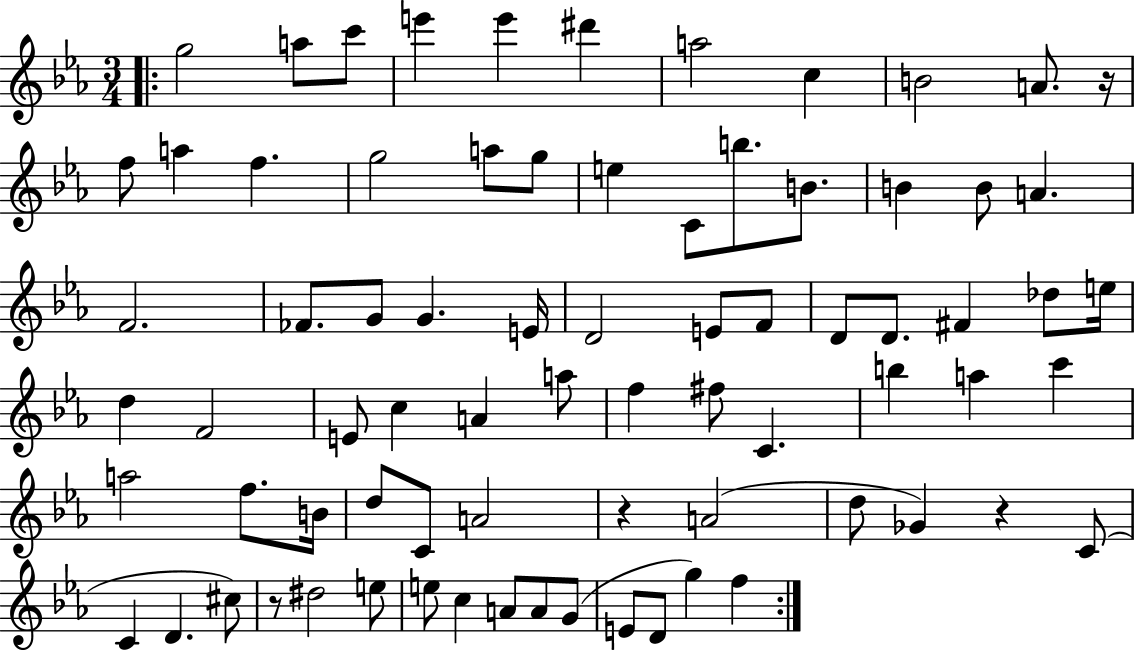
X:1
T:
M:3/4
L:1/8
K:Eb
|: g4 =a c' | =e'2 =e'2 ^d'2 | =a4 c2 | =B4 =A3/2 z/2 |
f =a2 f3 | g4 =a g | =e2 C =b3/2 =B3/2 | =B2 =B =A3 |
F6 | _F3/2 G G3 =E/2 | D4 =E F | D D3/2 ^F2 _d =e/2 |
d2 F4 | =E c2 =A2 =a | f2 ^f C3 | =b2 =a2 c'2 |
=a4 f3/2 =B/2 | d C =A4 | z2 (=A4 | d _G2) z2 (C |
C2 D3 ^c) | z ^d4 =e | =e c2 =A =A (G | =E D g2) f2 :|